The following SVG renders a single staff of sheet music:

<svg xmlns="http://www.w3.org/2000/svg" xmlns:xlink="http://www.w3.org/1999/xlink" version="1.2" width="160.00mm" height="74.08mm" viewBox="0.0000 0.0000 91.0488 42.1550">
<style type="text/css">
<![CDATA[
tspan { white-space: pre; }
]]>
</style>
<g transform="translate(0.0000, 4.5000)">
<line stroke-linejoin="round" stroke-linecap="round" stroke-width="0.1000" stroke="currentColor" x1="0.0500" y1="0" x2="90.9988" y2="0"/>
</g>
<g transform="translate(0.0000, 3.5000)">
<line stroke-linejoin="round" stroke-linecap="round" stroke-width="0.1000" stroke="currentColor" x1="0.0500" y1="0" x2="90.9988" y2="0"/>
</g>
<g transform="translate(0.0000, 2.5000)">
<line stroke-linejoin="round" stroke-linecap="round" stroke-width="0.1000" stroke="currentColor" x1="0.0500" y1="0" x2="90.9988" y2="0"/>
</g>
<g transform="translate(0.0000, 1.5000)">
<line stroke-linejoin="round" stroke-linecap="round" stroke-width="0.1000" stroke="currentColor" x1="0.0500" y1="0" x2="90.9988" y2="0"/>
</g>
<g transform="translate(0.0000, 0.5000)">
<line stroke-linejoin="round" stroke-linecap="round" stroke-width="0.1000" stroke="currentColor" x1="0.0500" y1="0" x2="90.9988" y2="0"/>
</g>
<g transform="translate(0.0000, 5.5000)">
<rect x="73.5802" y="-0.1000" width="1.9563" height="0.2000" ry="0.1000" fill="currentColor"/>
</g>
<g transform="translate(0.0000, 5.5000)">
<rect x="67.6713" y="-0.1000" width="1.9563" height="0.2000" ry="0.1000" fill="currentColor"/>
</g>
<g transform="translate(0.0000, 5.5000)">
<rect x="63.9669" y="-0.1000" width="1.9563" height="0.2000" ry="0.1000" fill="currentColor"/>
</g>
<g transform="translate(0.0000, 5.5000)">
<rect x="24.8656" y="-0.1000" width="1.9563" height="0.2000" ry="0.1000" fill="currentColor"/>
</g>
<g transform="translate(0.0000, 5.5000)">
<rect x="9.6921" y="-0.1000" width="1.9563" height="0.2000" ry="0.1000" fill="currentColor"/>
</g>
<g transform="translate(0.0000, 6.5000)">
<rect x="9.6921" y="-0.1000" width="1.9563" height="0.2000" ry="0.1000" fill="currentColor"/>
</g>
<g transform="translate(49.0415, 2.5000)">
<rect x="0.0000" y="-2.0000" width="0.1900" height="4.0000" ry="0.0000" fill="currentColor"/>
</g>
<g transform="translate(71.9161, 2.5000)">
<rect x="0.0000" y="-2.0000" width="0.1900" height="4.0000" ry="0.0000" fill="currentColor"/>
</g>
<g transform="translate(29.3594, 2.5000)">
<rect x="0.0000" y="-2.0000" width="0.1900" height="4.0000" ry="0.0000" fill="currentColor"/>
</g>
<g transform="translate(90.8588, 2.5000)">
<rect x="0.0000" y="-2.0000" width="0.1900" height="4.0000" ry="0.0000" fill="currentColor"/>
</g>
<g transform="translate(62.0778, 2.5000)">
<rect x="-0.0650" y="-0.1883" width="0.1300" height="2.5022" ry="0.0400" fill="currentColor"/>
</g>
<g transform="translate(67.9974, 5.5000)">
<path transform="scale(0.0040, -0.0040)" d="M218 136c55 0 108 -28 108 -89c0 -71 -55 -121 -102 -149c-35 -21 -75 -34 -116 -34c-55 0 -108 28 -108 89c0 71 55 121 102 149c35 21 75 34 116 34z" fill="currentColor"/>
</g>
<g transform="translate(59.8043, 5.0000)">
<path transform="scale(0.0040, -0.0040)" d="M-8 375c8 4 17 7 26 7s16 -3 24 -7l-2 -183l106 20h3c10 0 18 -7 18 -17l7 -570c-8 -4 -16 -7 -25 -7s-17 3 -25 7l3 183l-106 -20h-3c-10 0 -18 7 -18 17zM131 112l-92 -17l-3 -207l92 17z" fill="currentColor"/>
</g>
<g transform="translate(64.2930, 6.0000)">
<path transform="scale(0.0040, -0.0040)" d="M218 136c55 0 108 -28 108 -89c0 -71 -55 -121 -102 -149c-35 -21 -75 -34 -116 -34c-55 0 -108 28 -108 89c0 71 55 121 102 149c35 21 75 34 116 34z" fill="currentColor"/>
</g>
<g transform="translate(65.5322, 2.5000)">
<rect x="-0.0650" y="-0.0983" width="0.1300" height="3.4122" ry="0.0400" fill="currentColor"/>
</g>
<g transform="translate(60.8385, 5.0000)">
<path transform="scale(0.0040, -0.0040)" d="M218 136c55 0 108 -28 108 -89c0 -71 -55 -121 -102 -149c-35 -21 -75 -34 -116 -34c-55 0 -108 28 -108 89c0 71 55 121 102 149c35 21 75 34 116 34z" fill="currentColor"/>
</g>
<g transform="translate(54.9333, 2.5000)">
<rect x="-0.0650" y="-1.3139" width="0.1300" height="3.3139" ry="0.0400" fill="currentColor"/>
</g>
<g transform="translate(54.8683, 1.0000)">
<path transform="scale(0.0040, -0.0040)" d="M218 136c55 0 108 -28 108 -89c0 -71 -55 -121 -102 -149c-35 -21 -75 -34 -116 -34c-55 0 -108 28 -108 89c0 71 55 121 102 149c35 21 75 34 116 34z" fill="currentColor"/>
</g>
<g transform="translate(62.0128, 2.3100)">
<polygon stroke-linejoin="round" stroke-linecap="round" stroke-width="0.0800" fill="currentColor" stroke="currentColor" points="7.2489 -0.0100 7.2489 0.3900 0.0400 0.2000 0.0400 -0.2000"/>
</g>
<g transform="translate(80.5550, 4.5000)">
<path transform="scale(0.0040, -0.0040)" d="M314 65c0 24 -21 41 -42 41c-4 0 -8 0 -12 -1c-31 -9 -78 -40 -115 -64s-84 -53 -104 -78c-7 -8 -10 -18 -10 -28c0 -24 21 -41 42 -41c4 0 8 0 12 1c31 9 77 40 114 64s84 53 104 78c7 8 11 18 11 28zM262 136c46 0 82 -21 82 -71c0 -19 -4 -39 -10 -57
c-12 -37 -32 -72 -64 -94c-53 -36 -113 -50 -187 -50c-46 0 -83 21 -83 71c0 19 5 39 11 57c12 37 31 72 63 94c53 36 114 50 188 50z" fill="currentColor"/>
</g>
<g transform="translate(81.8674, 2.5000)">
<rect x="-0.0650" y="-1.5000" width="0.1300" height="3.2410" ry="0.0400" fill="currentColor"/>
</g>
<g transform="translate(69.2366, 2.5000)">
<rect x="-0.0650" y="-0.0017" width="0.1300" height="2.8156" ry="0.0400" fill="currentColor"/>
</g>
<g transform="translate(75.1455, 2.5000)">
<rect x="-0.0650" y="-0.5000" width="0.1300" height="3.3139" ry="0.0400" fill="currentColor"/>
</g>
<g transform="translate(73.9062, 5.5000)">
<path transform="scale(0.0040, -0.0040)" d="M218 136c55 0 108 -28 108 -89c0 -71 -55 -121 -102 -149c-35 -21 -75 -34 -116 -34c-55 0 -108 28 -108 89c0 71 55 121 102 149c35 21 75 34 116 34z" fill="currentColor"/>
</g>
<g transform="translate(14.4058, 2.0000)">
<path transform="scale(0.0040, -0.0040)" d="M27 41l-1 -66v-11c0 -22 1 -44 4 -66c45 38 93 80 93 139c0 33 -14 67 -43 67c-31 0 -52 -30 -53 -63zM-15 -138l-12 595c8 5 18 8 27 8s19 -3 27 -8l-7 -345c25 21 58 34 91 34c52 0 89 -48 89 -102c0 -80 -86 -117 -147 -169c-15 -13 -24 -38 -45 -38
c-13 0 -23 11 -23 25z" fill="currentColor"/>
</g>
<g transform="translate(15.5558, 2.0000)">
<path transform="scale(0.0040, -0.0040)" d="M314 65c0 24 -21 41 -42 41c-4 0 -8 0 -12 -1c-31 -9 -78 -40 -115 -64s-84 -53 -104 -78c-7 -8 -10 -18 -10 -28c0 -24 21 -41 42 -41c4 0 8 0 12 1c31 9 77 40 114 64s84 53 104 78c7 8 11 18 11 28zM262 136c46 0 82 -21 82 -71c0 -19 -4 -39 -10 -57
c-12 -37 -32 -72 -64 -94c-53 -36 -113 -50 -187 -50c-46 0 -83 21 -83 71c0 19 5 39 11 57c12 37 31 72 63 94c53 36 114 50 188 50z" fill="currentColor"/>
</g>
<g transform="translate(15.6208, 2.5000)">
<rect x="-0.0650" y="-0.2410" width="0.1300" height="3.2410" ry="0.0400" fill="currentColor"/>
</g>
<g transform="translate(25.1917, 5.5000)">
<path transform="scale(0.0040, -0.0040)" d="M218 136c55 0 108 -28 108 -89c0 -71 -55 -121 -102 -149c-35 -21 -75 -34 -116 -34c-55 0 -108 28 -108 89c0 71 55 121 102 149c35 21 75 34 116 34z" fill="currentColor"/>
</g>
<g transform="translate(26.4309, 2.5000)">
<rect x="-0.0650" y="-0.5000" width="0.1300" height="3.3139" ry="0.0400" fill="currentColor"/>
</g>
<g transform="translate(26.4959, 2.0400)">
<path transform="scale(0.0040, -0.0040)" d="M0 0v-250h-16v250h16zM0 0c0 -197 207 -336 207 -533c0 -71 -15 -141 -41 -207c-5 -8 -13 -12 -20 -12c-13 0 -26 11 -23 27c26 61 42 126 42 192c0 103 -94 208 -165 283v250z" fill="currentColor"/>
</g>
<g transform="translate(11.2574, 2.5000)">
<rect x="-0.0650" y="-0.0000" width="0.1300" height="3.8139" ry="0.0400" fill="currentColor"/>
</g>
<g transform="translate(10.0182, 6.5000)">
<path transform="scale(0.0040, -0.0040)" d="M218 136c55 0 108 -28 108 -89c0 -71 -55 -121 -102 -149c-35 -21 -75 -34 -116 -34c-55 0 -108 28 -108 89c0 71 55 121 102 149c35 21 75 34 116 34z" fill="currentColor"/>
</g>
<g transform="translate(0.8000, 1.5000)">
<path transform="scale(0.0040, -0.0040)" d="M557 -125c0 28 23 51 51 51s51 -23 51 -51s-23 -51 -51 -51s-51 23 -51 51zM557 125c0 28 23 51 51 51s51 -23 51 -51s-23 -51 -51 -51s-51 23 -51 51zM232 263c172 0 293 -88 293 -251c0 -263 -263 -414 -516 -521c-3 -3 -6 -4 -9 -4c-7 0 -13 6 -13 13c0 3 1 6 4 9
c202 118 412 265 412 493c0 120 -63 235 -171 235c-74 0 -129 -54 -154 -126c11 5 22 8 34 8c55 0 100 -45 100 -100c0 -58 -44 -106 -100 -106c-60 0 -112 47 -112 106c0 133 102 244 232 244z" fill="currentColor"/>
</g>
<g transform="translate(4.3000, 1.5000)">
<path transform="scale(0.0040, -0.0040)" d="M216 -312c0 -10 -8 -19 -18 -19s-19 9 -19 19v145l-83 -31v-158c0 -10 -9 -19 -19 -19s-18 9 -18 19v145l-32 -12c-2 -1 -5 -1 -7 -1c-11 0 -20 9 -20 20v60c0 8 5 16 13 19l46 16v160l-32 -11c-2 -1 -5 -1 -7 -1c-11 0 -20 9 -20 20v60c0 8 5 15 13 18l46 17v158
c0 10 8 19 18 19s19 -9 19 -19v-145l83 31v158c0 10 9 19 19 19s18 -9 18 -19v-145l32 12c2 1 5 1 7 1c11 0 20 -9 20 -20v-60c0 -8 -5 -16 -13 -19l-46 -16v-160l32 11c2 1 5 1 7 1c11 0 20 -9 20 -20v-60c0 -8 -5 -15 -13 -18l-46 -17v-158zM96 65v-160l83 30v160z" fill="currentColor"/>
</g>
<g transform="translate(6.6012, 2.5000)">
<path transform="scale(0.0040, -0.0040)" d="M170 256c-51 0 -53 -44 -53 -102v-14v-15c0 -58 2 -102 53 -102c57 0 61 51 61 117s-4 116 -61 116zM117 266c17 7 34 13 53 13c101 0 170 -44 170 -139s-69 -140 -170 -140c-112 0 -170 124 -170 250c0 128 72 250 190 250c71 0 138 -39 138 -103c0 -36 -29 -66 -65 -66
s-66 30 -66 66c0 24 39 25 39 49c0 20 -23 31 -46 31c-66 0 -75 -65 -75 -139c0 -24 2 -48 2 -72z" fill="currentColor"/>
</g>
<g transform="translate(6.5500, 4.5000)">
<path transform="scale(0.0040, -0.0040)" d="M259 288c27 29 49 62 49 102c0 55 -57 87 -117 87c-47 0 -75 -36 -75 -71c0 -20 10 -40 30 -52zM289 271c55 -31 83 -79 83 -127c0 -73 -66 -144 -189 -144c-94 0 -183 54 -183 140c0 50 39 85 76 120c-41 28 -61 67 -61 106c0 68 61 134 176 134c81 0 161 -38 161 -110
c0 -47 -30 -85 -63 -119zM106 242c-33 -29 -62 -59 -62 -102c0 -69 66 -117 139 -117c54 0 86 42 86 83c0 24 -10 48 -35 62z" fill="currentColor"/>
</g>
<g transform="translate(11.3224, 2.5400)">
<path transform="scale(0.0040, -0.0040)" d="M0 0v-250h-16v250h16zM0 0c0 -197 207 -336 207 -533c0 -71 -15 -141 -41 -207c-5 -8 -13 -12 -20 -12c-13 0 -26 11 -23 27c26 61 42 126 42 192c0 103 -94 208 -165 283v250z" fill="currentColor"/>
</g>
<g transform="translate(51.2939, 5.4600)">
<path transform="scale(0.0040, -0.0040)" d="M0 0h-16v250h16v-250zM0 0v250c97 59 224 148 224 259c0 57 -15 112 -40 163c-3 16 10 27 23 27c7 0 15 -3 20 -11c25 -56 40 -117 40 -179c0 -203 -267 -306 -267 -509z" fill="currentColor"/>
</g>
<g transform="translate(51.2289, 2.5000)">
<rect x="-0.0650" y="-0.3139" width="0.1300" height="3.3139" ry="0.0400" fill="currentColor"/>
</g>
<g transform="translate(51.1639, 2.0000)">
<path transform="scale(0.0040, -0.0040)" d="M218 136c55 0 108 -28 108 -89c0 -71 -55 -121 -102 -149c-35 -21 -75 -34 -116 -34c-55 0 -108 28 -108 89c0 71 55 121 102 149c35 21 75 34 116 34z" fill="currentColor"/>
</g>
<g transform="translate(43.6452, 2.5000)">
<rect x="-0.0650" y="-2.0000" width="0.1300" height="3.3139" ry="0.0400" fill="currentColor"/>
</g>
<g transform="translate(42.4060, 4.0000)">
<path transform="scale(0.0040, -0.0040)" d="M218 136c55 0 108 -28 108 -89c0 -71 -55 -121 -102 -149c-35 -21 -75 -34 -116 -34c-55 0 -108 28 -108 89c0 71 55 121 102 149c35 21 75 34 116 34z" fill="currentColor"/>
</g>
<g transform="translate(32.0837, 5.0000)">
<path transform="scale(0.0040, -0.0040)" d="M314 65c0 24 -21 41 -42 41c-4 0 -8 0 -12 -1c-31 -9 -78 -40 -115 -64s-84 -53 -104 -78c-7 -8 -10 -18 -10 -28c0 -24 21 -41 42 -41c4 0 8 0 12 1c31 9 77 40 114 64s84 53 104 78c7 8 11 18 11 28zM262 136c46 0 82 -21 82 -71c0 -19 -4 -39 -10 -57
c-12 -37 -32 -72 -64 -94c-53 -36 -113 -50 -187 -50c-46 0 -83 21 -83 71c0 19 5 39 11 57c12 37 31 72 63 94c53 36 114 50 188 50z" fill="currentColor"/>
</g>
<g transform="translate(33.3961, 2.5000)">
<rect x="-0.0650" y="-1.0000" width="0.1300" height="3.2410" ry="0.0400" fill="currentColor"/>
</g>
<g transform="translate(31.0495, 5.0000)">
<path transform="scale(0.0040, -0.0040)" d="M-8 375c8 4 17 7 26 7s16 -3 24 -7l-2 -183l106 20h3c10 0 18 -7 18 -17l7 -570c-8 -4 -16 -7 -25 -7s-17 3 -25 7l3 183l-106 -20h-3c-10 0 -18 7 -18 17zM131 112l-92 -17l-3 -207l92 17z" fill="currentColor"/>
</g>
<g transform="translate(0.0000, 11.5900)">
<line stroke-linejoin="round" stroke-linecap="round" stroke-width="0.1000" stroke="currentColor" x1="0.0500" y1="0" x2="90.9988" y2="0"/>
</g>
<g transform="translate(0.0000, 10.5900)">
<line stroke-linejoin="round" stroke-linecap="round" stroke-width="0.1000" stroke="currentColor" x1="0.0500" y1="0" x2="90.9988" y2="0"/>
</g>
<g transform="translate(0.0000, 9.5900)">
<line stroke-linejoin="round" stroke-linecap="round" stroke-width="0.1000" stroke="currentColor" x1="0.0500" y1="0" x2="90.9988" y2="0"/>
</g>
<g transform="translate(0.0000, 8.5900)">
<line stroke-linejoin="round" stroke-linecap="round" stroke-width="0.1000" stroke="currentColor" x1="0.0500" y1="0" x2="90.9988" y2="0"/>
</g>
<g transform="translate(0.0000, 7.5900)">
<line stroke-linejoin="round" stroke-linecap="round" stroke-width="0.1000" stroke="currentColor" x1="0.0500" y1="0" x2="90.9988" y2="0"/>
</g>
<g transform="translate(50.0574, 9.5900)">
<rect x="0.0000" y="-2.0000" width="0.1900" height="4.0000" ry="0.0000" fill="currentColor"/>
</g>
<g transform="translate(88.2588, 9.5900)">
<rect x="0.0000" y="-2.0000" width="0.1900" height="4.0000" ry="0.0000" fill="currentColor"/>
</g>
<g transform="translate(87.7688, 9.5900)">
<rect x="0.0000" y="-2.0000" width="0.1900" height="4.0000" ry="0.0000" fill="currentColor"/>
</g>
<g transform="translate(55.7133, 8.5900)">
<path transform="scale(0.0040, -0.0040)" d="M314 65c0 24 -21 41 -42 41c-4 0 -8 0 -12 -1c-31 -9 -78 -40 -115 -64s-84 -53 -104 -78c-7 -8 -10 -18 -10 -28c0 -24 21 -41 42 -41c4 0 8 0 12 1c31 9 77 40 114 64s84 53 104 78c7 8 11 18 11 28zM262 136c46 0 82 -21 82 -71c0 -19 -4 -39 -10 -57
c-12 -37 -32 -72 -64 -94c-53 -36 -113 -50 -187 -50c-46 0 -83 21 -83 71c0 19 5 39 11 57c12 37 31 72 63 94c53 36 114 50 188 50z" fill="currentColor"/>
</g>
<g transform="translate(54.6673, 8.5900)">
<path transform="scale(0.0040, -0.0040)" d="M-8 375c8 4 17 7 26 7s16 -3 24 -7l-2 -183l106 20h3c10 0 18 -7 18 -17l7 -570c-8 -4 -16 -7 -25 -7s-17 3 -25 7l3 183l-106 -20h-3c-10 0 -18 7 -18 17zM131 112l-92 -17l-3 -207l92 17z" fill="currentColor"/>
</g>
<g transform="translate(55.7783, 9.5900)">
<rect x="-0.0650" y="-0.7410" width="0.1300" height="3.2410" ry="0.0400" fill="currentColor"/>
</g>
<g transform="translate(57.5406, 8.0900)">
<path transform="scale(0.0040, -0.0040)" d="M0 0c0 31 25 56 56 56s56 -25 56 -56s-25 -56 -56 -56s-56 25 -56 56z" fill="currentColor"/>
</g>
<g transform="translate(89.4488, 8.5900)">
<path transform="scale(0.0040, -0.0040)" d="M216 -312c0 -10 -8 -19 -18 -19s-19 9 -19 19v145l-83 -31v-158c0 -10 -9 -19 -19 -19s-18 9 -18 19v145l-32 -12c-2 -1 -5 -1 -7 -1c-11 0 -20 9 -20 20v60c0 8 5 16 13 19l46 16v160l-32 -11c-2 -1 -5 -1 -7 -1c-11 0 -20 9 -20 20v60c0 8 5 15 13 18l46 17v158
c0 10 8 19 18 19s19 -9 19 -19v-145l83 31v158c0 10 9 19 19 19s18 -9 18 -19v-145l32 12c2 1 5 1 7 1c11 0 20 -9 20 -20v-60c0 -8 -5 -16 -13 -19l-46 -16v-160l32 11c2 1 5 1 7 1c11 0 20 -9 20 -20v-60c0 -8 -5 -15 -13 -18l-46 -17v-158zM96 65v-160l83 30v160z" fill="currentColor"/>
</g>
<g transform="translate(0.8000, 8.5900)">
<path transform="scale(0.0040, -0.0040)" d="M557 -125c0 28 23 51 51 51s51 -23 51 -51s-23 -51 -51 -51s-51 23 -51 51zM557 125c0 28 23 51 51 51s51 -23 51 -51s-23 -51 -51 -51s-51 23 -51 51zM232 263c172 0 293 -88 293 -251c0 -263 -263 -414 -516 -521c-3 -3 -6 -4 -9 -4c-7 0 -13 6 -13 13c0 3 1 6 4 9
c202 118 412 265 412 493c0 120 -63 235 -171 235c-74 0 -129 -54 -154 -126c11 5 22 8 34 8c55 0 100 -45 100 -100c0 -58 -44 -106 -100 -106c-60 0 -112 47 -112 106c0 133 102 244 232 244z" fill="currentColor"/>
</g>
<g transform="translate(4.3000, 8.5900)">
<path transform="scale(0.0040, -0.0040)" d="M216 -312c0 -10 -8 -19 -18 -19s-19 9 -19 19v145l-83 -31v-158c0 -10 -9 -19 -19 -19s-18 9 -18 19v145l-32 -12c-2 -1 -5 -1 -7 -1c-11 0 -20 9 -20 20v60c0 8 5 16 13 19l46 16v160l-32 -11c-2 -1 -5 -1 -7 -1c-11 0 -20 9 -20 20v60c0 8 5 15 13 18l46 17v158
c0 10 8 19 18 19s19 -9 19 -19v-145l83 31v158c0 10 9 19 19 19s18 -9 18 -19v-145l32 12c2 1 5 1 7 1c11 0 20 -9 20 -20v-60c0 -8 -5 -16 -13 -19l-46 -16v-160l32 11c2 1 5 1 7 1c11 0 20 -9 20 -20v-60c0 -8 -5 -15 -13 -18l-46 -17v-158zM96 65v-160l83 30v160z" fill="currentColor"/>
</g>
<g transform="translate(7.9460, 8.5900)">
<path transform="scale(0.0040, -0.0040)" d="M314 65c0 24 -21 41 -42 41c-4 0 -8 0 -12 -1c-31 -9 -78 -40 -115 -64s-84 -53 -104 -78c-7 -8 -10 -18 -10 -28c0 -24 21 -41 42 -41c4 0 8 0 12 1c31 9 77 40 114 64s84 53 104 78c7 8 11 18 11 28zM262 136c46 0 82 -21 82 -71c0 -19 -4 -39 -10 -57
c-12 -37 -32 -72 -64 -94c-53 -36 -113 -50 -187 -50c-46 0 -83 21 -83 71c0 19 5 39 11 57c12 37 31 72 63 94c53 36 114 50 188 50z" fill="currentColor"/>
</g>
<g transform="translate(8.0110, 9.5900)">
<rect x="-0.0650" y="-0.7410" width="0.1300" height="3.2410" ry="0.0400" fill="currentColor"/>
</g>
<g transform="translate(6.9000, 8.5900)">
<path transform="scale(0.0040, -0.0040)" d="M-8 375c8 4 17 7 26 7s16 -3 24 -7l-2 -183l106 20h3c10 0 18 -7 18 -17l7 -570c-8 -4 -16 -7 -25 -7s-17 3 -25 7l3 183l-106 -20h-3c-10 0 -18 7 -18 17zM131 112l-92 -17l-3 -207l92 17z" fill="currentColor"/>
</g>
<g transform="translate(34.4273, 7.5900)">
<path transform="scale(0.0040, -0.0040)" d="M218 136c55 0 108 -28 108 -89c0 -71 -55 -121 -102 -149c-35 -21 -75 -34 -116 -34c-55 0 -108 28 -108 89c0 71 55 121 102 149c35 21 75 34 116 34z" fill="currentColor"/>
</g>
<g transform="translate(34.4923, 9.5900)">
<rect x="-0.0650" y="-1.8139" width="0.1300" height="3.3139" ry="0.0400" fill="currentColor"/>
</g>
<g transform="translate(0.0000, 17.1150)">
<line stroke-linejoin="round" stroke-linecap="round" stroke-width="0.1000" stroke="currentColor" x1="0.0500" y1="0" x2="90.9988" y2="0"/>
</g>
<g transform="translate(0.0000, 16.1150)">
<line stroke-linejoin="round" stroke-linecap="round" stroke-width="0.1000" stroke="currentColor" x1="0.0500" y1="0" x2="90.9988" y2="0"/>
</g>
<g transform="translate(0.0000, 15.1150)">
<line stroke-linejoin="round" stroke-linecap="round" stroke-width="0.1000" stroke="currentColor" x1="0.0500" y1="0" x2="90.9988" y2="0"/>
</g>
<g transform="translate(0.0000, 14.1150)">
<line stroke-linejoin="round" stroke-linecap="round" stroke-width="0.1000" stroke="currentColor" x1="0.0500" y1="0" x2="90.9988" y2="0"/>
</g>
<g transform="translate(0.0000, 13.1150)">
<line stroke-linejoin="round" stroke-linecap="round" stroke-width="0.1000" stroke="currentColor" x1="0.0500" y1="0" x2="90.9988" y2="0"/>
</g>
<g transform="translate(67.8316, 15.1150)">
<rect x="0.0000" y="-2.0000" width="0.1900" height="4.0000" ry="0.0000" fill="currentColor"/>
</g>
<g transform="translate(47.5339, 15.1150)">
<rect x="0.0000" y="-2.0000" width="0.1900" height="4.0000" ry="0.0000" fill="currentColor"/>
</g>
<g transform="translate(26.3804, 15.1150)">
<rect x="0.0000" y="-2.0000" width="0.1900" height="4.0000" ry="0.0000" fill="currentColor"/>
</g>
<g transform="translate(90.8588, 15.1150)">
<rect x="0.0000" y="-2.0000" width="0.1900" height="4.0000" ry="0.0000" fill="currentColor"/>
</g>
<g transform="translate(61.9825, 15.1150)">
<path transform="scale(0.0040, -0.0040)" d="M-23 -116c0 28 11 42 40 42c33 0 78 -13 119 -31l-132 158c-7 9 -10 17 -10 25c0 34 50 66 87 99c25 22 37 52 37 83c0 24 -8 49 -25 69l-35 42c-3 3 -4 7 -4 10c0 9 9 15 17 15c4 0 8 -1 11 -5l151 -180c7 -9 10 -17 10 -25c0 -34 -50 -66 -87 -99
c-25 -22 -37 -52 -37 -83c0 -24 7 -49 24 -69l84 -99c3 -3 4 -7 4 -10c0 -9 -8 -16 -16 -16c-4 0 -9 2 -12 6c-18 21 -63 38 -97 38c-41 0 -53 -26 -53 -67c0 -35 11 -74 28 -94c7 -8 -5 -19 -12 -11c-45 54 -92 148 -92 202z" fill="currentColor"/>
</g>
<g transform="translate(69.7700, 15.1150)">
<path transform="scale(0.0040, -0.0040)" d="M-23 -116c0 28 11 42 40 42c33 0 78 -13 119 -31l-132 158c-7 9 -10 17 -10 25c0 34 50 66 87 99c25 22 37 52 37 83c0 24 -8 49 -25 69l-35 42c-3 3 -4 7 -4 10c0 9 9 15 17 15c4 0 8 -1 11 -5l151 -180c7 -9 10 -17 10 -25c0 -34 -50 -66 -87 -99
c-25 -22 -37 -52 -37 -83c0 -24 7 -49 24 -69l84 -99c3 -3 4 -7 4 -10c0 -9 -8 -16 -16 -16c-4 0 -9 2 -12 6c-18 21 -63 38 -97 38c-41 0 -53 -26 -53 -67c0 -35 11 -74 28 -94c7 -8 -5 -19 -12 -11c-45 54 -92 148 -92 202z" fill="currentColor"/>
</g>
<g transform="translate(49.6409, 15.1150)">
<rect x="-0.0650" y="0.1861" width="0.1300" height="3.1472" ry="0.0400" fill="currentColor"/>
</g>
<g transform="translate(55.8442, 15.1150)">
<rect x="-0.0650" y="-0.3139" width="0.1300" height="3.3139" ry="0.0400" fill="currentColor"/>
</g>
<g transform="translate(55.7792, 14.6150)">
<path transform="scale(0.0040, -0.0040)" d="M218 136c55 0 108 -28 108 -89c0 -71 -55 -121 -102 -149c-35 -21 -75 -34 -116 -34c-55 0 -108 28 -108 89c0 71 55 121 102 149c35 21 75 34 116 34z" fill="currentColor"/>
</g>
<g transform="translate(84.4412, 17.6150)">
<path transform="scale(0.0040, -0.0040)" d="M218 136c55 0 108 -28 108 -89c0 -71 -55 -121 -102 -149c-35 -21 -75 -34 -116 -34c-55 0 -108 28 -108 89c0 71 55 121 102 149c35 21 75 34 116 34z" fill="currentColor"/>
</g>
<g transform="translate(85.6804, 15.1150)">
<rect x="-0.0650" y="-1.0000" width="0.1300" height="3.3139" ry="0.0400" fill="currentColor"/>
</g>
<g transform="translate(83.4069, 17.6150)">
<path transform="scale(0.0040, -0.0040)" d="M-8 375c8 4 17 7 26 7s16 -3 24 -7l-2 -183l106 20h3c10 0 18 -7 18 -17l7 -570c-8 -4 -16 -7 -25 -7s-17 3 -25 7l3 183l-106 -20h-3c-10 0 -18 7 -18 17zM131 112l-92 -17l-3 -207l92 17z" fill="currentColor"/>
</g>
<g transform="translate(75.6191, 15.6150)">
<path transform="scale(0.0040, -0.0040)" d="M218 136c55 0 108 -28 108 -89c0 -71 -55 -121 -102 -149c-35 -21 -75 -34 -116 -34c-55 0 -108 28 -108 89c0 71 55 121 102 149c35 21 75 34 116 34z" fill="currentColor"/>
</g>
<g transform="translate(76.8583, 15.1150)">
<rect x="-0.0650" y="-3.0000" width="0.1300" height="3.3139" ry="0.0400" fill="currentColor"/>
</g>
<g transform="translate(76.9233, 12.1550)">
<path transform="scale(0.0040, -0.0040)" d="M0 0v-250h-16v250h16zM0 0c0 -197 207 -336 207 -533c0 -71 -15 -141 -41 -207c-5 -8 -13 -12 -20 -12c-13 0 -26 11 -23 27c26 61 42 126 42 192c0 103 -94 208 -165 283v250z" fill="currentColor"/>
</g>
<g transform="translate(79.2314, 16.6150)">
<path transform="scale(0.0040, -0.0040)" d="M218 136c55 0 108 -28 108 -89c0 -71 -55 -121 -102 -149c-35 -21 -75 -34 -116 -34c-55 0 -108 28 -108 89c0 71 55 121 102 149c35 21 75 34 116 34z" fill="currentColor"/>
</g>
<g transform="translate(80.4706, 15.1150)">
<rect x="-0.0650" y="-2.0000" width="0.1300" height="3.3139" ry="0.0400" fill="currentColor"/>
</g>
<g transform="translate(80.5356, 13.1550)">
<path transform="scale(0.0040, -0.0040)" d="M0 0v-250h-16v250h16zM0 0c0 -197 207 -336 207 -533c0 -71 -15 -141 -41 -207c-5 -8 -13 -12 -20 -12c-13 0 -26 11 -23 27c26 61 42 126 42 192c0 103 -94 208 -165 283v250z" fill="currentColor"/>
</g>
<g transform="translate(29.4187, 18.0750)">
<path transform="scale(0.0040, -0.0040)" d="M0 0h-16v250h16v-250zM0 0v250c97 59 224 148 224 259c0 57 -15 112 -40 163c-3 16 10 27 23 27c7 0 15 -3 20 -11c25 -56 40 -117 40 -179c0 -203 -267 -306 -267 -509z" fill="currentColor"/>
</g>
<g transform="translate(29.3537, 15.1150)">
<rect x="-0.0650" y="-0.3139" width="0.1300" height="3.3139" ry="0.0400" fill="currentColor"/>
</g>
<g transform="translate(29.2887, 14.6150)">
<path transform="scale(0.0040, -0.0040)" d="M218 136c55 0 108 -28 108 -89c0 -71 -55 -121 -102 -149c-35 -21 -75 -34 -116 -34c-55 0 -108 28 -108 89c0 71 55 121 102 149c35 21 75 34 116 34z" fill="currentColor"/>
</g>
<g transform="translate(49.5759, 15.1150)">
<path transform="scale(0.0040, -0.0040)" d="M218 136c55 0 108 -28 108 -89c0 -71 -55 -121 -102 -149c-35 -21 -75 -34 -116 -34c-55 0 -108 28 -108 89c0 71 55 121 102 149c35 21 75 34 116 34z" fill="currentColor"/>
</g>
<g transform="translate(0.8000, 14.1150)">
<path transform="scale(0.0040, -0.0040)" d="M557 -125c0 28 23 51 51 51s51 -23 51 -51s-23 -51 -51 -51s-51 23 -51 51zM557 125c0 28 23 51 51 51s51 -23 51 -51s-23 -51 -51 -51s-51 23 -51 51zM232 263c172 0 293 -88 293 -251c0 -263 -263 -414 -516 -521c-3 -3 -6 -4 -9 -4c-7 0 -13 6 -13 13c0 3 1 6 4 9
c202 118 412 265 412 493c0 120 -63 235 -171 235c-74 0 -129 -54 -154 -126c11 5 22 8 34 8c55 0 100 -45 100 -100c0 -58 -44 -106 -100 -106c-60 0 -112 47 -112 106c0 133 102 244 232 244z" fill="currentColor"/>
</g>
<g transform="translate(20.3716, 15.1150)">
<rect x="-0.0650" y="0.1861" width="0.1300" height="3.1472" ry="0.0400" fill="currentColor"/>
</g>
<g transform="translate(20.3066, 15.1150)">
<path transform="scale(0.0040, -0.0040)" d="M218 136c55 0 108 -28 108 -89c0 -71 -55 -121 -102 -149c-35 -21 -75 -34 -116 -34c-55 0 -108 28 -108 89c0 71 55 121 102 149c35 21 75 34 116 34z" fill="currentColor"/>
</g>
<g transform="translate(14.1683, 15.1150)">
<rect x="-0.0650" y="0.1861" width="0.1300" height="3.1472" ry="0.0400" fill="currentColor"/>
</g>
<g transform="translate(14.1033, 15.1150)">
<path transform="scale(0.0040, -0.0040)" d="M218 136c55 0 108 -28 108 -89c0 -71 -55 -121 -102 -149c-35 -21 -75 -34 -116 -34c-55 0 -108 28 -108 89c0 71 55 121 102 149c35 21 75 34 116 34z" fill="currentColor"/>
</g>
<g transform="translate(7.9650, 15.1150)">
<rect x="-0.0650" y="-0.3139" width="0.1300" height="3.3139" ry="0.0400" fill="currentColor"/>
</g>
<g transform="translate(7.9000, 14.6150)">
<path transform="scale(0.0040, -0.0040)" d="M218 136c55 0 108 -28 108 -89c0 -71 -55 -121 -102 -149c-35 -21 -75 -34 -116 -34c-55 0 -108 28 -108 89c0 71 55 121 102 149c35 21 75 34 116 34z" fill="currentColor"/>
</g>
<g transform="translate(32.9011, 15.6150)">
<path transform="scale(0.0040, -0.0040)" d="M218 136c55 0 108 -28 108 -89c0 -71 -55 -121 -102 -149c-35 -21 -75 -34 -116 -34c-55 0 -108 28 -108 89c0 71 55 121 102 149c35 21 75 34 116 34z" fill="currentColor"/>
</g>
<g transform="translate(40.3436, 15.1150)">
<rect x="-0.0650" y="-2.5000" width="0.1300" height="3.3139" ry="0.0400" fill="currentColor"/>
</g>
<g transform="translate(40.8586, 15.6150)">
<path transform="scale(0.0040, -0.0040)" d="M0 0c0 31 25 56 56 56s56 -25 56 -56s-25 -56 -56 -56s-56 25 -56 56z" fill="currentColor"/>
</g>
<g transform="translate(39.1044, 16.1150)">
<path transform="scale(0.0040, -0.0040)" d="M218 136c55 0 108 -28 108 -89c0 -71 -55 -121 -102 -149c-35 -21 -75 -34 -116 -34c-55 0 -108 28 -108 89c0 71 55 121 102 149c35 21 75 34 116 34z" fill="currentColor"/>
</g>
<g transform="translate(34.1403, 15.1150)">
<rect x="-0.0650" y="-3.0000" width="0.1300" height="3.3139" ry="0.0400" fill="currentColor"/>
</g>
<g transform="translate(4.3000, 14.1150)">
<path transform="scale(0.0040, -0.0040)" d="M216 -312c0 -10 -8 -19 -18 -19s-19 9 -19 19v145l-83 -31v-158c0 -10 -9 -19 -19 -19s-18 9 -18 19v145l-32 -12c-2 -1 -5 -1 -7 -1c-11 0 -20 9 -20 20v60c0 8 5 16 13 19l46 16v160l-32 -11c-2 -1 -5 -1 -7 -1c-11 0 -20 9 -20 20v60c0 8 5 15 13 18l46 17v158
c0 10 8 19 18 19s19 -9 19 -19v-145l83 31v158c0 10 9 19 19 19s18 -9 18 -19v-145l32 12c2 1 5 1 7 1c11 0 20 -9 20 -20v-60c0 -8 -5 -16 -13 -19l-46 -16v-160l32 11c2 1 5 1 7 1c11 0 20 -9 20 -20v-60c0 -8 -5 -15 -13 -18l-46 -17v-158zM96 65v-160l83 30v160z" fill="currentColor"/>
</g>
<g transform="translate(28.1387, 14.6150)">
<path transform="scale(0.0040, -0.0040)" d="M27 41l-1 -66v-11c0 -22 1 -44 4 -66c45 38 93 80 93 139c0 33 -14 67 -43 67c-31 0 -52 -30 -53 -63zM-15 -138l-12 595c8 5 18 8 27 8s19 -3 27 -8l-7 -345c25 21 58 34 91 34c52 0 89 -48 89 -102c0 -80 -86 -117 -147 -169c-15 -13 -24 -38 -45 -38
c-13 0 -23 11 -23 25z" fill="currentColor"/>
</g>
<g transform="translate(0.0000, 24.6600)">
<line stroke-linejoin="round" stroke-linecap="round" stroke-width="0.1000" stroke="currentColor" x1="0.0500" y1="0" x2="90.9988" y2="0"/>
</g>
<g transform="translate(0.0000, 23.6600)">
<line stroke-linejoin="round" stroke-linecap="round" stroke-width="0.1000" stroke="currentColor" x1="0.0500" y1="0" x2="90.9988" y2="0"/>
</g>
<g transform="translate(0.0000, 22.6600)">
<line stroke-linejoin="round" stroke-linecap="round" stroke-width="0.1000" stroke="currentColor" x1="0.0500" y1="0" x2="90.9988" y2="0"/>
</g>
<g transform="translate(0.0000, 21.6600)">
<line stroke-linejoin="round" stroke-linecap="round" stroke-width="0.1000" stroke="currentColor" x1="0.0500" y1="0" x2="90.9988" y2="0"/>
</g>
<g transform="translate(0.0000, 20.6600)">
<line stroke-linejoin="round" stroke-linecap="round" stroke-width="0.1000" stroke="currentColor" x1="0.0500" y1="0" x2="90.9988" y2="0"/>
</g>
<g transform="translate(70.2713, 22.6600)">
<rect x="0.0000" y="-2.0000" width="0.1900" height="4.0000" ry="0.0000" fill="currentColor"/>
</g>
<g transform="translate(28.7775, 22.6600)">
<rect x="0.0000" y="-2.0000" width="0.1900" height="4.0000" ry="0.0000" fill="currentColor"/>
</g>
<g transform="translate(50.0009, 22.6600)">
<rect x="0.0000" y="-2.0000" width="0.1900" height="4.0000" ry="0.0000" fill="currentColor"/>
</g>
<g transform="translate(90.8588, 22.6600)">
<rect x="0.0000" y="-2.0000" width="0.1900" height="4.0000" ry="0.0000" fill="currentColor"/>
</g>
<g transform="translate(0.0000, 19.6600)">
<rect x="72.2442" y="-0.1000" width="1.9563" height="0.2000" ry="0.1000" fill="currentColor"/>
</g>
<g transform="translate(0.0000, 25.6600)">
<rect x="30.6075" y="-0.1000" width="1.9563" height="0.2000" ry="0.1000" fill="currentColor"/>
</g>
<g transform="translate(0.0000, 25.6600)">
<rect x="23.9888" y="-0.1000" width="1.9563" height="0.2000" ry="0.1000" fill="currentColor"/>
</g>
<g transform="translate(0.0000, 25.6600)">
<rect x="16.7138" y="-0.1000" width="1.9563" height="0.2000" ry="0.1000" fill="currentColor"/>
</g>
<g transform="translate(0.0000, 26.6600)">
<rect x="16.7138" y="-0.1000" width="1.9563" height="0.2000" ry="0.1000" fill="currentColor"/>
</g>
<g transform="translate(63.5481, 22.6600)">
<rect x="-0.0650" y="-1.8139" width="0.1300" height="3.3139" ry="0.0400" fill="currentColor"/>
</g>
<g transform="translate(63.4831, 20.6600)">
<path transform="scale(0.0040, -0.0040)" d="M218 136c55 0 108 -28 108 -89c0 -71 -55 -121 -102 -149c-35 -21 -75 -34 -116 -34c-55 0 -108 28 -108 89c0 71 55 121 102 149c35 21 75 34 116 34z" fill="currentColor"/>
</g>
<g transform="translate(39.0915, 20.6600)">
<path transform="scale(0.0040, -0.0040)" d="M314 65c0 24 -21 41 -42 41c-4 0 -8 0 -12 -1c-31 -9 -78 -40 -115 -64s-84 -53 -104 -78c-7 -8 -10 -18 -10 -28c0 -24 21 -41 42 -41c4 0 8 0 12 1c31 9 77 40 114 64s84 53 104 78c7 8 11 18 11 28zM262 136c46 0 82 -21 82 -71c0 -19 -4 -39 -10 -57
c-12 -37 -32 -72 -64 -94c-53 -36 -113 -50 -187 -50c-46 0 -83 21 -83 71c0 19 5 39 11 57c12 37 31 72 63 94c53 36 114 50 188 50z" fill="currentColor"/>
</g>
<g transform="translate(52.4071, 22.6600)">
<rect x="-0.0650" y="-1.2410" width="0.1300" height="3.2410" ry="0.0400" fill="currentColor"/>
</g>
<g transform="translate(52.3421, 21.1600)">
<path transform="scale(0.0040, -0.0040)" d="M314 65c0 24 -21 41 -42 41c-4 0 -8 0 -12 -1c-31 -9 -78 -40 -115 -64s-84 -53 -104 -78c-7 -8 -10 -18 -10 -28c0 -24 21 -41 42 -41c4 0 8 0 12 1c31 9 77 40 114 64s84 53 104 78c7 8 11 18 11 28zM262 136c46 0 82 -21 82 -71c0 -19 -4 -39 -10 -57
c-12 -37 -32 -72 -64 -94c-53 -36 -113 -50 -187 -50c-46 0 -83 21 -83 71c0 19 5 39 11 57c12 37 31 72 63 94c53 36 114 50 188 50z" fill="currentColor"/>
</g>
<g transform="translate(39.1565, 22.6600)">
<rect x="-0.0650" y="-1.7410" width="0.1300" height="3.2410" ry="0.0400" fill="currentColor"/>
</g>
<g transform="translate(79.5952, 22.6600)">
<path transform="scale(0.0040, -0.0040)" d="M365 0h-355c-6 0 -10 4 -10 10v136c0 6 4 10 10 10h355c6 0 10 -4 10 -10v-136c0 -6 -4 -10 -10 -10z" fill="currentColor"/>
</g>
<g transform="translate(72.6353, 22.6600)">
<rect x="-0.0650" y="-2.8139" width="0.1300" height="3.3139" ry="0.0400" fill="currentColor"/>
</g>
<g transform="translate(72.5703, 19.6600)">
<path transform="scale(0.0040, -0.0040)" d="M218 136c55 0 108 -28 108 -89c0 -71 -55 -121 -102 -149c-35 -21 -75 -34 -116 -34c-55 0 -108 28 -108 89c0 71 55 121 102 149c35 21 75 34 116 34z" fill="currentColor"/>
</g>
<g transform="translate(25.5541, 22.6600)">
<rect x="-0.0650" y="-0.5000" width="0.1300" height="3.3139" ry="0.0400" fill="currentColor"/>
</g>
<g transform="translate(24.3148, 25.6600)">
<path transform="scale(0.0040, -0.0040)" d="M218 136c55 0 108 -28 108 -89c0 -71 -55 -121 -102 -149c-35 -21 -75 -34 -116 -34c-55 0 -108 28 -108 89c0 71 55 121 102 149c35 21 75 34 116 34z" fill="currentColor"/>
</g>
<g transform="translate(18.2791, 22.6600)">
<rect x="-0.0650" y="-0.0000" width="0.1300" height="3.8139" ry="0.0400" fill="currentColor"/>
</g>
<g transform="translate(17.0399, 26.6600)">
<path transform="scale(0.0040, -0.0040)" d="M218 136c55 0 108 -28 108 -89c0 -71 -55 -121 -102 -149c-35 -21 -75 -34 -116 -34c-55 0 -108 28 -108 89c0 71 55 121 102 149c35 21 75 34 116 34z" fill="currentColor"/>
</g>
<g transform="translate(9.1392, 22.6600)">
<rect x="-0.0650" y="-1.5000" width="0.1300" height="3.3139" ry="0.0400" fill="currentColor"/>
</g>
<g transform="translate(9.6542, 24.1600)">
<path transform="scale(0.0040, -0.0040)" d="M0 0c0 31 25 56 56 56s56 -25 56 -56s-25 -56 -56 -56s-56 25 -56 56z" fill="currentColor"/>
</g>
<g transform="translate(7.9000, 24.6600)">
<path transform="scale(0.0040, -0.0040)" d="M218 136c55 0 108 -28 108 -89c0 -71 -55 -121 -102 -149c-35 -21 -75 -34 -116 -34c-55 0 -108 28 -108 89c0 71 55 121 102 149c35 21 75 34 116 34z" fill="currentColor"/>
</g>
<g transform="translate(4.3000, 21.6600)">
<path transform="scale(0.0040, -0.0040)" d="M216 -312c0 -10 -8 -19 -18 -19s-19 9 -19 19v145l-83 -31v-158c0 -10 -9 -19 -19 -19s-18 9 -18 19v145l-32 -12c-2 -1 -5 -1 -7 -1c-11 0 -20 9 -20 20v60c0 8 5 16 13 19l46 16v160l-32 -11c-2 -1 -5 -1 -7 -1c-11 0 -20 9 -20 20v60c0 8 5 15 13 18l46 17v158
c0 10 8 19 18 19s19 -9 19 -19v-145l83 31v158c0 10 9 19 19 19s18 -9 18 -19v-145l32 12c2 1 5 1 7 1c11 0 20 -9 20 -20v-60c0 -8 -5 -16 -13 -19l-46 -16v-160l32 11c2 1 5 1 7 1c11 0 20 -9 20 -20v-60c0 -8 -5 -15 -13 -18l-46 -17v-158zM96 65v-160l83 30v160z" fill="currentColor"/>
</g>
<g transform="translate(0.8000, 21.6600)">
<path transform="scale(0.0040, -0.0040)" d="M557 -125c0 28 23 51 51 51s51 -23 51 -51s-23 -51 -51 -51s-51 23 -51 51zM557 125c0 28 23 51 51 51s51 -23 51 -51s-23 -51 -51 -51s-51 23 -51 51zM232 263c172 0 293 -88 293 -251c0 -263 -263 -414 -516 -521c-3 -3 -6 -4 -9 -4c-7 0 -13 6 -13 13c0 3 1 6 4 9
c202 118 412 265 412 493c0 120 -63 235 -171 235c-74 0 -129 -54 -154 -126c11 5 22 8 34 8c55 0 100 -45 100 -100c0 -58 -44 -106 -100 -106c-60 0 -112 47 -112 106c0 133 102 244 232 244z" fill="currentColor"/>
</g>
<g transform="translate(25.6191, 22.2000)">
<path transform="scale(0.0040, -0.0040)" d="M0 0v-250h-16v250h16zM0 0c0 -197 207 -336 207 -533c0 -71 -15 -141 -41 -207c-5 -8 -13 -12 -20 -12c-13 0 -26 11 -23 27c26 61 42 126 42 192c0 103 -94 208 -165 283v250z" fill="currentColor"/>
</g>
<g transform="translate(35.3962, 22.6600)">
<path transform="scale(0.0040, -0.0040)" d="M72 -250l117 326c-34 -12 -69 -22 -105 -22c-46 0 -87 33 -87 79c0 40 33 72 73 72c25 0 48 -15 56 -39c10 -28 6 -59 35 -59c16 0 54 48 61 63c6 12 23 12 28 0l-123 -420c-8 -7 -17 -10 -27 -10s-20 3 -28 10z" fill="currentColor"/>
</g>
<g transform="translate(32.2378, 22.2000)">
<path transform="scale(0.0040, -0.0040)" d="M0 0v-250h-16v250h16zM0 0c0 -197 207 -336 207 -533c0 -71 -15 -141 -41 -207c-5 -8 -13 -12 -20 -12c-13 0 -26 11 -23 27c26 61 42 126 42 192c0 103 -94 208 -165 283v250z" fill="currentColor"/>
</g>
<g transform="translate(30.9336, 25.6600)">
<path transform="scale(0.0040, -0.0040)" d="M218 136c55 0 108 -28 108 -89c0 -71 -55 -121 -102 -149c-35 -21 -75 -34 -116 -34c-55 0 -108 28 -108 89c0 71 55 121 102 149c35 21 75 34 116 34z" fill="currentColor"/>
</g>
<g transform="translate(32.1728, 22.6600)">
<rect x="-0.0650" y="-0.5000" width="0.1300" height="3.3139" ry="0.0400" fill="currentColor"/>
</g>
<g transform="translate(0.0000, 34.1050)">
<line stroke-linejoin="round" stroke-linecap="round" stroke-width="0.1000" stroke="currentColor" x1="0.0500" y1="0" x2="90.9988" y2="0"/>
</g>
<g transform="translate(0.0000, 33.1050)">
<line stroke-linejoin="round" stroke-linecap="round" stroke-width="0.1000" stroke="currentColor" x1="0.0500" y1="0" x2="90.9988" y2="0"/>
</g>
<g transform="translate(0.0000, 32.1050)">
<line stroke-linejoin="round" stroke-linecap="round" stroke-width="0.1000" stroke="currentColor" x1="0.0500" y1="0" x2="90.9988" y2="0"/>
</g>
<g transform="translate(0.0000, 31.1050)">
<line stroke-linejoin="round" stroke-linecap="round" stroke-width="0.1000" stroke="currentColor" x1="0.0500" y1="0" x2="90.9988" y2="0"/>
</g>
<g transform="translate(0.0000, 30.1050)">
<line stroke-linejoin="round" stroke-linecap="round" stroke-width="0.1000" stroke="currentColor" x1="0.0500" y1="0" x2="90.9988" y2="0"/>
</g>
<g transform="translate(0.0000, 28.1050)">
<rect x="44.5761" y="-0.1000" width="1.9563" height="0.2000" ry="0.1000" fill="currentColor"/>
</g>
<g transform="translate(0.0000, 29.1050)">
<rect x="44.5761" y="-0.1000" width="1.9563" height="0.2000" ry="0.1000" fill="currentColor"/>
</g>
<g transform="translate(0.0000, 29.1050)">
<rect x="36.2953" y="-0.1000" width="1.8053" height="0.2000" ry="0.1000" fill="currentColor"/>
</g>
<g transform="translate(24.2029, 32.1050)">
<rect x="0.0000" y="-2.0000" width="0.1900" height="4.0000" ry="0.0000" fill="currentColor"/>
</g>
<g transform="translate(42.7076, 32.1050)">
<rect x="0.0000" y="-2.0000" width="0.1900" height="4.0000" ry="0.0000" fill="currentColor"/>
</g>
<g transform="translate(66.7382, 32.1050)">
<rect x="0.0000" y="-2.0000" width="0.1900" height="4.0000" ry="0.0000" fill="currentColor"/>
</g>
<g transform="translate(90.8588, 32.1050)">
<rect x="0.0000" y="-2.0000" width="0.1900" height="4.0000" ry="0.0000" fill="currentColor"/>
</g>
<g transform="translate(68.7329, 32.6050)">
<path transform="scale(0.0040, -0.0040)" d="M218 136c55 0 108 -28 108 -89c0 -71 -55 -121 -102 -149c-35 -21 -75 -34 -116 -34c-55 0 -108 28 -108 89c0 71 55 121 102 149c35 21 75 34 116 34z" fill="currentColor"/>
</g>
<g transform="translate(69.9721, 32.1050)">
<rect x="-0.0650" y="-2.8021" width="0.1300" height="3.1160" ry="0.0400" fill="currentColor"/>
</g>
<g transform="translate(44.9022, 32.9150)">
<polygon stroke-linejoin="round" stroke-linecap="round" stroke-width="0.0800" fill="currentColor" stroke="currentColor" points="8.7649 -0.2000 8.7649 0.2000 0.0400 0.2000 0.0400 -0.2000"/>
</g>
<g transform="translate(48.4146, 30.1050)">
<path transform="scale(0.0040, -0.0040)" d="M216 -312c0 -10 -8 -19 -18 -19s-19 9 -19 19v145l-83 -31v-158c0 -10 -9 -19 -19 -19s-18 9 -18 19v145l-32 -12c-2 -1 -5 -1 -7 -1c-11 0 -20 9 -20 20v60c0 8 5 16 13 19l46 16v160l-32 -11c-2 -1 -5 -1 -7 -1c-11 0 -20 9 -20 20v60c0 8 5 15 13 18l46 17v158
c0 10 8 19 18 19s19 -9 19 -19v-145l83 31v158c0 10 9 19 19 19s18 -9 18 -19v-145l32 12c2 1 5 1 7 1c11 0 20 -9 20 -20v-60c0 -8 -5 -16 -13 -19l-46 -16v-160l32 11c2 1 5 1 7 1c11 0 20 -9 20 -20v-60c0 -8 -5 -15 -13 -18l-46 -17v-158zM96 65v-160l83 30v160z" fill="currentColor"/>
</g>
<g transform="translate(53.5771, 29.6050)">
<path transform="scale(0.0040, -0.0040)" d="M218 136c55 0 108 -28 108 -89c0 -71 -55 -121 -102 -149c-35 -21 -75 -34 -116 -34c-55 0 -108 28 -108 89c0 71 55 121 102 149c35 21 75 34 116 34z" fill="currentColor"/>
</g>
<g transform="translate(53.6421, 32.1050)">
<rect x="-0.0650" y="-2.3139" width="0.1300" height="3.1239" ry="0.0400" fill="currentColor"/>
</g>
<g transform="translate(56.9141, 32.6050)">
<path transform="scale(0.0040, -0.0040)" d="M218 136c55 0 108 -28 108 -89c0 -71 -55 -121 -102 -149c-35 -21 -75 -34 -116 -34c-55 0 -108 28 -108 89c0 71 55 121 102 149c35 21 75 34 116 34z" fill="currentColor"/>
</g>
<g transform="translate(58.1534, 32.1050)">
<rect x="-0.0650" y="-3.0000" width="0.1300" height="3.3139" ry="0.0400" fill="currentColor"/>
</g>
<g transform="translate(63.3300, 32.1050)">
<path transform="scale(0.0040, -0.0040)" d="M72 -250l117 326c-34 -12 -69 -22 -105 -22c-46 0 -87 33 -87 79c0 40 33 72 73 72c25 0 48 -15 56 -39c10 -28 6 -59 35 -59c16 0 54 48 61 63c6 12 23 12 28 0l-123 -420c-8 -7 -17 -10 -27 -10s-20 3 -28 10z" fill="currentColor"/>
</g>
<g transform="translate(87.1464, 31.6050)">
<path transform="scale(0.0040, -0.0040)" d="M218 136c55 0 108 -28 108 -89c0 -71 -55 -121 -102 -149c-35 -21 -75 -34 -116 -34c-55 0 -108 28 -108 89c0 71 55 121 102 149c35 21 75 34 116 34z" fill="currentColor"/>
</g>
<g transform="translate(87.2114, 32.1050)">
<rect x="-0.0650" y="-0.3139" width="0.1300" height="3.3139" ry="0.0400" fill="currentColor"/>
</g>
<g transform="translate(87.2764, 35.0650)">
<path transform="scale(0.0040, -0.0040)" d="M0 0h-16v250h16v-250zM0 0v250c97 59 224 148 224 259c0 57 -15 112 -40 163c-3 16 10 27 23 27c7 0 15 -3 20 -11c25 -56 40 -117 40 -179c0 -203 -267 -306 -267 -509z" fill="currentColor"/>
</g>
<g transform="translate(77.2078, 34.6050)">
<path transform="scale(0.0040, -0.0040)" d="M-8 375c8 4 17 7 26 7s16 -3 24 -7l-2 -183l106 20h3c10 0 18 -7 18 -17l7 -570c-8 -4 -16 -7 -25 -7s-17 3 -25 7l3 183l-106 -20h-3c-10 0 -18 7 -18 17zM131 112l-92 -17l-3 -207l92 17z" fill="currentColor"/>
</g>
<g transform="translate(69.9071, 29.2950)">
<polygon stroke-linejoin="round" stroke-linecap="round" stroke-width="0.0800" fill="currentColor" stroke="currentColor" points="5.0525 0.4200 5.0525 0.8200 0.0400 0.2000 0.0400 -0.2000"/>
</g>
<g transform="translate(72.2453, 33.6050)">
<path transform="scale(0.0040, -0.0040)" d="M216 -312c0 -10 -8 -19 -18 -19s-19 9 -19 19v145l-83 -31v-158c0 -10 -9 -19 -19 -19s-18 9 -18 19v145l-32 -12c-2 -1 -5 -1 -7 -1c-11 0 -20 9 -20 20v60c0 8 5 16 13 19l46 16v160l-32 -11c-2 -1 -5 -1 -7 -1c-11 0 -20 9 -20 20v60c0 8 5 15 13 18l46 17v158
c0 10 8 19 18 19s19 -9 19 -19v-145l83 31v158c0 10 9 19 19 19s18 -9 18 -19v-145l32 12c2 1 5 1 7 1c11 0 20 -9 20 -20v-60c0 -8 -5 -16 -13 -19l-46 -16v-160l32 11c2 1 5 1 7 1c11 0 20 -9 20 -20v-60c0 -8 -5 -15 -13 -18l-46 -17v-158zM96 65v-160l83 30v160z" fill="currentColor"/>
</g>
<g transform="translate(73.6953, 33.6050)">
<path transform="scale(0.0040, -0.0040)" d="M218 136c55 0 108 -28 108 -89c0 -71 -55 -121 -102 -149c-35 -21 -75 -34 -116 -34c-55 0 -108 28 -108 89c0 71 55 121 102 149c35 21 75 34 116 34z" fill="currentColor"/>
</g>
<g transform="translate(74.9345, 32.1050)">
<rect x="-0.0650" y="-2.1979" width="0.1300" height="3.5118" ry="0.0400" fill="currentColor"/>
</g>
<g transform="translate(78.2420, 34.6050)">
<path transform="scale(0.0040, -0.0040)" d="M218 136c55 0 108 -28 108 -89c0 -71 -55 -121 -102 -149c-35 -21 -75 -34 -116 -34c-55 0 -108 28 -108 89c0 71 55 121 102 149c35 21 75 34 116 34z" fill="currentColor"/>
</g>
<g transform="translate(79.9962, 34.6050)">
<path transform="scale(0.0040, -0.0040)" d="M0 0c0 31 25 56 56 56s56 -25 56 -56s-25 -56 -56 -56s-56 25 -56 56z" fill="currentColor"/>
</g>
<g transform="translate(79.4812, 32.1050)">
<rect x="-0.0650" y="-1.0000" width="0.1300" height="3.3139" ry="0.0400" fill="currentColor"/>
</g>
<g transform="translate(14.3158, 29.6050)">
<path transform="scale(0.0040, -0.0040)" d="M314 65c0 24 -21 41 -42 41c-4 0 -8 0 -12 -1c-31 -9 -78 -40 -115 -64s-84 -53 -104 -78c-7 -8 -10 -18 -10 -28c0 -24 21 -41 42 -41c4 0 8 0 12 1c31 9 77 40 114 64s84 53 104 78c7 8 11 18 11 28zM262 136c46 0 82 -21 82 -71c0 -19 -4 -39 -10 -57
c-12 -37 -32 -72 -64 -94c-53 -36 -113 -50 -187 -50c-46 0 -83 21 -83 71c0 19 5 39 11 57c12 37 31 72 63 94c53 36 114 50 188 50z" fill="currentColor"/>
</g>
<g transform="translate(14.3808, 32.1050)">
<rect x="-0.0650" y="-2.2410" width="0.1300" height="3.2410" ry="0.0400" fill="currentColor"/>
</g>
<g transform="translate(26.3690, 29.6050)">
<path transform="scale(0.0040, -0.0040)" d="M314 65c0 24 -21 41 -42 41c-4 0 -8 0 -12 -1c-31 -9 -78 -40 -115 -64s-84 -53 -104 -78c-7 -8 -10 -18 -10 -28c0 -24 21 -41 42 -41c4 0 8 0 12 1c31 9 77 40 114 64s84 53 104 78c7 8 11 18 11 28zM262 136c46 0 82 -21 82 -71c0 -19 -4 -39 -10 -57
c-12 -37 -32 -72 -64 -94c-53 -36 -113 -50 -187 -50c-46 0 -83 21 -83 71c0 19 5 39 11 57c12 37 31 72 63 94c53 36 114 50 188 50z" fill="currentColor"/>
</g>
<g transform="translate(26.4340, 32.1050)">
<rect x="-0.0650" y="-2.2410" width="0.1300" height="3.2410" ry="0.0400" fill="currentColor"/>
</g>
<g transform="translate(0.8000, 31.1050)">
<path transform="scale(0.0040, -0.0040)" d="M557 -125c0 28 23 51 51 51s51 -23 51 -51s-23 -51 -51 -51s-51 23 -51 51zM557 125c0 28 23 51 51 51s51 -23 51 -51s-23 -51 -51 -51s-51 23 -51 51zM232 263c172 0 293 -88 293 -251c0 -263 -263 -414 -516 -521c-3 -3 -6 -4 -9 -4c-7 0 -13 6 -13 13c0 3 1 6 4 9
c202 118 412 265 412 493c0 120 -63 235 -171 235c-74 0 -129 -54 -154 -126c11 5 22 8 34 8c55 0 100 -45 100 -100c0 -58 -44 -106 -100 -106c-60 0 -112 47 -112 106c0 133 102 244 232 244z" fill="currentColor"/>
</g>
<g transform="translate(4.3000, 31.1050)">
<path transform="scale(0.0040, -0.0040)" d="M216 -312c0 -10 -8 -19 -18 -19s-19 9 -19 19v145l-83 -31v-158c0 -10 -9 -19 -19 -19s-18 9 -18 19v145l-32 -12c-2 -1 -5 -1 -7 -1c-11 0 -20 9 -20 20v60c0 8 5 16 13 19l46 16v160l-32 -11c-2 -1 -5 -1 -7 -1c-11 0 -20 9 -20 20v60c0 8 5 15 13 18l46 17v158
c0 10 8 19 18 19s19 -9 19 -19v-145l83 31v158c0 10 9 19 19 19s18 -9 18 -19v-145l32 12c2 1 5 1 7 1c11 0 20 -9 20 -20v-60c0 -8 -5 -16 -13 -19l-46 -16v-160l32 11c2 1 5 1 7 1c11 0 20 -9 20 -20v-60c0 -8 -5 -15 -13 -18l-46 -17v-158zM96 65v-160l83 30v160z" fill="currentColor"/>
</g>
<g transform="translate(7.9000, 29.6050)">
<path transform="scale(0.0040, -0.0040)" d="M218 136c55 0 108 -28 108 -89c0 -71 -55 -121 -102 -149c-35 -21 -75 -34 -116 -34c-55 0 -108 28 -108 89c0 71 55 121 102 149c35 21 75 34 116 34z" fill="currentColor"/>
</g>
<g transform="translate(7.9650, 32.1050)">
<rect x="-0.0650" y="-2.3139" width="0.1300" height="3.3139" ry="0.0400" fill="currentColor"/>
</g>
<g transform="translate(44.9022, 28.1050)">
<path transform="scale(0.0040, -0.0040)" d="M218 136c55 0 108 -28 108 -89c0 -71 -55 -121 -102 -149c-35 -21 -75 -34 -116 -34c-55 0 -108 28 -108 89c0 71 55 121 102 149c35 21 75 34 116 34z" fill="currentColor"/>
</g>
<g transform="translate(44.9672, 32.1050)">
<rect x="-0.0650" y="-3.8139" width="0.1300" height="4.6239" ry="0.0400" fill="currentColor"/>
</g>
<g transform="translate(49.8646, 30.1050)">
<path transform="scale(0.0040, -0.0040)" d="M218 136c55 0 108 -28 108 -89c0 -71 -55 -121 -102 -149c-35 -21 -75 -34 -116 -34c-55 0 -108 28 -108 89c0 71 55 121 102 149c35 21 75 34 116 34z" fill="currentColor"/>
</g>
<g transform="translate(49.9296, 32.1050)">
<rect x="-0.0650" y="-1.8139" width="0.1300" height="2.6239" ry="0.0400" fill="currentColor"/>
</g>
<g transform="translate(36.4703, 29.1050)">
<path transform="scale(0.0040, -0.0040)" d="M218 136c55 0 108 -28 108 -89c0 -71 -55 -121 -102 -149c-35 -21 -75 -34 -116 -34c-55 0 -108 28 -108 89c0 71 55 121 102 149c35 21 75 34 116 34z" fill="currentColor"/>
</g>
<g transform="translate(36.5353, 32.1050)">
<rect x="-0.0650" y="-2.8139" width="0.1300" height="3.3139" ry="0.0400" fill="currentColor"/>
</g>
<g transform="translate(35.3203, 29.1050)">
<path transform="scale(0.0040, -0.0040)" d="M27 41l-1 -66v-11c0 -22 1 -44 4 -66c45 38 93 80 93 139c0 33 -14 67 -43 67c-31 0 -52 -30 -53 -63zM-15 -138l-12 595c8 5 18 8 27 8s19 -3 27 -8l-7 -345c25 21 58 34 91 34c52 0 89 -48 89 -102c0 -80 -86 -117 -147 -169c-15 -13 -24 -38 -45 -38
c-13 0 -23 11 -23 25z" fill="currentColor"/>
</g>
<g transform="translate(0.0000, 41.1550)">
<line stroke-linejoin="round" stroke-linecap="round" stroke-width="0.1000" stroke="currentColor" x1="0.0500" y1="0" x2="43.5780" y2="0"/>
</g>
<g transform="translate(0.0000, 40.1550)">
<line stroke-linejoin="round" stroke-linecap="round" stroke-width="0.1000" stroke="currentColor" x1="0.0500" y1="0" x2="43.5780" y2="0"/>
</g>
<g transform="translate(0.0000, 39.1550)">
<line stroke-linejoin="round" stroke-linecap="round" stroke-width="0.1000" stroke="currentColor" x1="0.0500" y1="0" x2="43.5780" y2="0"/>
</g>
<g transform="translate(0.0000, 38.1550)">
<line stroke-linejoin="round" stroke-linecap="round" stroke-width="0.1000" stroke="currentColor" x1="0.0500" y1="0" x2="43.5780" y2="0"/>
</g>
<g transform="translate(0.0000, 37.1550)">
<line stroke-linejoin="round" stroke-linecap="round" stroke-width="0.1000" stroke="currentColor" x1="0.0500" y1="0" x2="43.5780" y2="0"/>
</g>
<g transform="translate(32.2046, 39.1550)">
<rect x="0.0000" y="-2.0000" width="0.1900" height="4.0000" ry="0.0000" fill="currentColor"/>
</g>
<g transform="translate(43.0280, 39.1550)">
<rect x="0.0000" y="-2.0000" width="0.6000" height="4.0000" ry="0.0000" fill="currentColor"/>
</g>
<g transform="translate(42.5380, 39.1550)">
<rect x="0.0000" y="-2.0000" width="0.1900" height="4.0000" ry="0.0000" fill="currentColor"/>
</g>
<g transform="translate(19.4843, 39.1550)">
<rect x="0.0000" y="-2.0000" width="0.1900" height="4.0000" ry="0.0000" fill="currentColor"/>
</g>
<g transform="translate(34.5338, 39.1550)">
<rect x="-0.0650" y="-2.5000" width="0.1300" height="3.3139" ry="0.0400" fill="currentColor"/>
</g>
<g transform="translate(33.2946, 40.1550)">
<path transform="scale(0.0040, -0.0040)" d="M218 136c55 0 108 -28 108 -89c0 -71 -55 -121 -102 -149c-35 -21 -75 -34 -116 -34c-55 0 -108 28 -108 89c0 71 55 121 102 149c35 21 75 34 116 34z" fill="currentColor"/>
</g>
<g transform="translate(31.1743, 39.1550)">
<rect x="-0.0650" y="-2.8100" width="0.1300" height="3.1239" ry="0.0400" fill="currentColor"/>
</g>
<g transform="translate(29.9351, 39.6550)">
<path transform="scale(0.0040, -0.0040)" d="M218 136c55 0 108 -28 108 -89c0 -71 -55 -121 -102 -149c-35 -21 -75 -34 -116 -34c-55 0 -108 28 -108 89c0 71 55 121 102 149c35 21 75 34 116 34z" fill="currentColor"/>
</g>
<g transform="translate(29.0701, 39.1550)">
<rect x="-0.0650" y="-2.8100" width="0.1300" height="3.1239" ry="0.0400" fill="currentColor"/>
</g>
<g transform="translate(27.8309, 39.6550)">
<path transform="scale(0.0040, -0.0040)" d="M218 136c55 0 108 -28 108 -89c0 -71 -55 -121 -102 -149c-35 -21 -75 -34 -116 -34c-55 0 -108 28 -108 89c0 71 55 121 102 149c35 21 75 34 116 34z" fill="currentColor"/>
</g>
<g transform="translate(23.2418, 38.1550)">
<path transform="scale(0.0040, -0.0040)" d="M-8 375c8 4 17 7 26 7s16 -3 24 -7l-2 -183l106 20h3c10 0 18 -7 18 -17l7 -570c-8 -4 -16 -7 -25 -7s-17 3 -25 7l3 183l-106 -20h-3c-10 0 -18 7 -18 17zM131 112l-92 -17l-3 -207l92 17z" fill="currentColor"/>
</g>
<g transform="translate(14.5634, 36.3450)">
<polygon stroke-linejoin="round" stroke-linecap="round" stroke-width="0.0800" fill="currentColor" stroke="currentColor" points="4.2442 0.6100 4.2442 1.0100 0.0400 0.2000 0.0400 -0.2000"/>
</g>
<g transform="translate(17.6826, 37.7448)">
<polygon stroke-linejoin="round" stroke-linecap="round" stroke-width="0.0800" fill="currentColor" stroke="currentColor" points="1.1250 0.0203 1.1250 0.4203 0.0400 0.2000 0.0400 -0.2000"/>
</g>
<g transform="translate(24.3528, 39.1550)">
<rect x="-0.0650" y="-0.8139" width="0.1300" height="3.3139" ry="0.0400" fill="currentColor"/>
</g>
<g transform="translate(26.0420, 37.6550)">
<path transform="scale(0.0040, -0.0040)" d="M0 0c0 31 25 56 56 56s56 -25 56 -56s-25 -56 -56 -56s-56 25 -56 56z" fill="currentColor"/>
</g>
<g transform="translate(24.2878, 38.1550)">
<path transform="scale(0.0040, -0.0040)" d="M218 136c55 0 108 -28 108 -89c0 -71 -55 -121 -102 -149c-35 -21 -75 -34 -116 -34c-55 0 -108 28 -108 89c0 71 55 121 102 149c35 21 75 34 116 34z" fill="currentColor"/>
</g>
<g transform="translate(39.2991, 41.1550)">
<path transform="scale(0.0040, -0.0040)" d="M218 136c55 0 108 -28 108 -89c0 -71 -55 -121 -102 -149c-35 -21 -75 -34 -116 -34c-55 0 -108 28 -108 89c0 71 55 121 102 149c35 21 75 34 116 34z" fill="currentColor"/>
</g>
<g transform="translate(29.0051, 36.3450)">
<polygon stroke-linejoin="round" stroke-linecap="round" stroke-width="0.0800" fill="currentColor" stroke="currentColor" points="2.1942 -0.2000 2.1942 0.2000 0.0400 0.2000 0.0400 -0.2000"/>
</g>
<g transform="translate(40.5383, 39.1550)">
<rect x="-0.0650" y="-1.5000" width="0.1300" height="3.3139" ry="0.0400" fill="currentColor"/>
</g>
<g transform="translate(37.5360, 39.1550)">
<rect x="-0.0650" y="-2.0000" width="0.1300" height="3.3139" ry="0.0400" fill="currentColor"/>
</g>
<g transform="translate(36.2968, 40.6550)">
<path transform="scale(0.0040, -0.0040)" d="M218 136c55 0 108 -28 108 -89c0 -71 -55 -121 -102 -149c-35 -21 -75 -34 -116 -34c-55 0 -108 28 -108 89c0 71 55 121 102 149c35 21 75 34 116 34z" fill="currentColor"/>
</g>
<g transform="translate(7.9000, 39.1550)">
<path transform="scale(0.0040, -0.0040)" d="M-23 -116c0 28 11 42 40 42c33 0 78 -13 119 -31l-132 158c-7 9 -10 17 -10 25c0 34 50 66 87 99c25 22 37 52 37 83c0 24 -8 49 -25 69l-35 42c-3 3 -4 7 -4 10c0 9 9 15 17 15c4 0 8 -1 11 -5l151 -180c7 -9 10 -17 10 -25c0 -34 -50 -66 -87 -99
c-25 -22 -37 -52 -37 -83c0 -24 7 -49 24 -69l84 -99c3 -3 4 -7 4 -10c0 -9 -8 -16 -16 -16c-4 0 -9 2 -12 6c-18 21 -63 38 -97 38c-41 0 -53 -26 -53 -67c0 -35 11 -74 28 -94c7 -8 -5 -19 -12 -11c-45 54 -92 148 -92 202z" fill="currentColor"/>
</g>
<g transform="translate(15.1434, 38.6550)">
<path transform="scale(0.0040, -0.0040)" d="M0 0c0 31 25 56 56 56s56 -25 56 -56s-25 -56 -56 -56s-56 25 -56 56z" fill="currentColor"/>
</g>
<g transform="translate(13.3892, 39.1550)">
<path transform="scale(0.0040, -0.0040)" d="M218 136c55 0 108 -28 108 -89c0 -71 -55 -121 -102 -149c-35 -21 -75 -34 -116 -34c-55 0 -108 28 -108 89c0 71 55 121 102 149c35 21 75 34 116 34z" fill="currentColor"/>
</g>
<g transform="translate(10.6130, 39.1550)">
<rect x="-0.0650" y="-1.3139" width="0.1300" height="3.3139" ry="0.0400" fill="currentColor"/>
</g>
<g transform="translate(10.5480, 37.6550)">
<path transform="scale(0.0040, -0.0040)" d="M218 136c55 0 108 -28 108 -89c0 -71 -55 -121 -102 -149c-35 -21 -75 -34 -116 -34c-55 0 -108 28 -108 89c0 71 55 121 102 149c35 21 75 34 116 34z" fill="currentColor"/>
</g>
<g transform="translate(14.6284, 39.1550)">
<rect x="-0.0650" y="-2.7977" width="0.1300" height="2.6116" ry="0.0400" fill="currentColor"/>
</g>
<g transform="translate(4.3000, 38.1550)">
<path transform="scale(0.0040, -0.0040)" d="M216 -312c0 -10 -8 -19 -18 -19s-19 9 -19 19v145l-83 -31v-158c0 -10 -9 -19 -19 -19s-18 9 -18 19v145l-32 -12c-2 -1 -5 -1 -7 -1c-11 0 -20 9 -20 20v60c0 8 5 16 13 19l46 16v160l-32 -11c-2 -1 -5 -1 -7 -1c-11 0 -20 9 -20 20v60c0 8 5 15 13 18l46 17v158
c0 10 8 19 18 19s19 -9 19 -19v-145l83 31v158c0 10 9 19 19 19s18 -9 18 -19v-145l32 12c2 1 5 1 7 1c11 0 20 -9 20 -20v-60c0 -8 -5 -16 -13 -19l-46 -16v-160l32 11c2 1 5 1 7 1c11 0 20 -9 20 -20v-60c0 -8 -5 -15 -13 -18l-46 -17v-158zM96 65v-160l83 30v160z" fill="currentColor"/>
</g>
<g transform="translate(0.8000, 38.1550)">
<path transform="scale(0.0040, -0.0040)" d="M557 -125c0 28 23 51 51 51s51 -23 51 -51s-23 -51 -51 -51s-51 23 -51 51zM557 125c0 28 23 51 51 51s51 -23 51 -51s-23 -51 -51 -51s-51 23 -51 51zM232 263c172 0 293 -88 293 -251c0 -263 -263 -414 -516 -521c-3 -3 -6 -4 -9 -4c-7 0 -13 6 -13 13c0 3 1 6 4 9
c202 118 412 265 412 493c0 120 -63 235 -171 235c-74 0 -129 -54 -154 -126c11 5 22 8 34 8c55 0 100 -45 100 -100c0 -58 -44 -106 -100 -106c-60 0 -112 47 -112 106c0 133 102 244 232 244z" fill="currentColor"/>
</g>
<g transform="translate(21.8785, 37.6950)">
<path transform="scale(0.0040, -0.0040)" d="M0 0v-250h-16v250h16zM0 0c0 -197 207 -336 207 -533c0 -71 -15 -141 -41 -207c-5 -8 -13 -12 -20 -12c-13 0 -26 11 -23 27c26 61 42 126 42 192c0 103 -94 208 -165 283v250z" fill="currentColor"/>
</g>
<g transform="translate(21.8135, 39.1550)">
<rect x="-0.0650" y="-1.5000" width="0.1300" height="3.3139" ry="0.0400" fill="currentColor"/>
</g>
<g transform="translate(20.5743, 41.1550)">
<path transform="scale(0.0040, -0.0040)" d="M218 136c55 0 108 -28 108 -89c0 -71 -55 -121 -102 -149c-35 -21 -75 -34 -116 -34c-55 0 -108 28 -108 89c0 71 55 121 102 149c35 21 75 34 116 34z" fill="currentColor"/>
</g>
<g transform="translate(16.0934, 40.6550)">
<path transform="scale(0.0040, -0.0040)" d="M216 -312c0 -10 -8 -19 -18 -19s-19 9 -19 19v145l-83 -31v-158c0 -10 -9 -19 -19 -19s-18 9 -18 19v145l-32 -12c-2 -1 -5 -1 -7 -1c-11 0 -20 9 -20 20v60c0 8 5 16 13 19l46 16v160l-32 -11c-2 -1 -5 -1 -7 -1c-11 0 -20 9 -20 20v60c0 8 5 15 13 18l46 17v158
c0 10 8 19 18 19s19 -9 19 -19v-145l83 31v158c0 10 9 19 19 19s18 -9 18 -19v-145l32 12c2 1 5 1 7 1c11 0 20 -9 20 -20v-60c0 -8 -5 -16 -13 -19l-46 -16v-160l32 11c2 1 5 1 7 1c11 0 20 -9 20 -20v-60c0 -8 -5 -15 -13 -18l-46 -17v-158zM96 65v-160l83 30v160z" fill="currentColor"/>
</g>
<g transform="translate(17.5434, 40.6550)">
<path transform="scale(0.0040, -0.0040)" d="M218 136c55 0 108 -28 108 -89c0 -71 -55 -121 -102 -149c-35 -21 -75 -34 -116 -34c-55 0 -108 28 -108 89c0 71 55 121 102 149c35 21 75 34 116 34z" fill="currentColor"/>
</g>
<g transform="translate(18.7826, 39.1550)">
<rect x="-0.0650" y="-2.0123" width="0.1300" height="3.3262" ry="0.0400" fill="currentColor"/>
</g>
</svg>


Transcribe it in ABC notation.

X:1
T:
M:6/8
L:1/8
K:G clef=bass
C,, _E,4 =E,, | =F,,4 A,,2 | E, G,2 =F,, D,, E,, | E,,2 G,,4 |
=F,4 A,2 | =F,6 ||
K:G clef=bass
E,2 D,2 D,2 | _E, C,2 B,,3 | D,2 E,2 z2 | z2 C, A,, =F,,2 |
G,,3 C,,2 E,, | E,, z A,4 | G,4 A,2 | C2 z4 |
B,2 B,4 | B,4 _C2 | E ^A, B, C,2 z | C, ^A,, =F,,3 E, |
z2 G,2 D,3/2 ^A,,/2 | G,, =F,3 C, C, | B,,2 A,,2 G,,2 |]